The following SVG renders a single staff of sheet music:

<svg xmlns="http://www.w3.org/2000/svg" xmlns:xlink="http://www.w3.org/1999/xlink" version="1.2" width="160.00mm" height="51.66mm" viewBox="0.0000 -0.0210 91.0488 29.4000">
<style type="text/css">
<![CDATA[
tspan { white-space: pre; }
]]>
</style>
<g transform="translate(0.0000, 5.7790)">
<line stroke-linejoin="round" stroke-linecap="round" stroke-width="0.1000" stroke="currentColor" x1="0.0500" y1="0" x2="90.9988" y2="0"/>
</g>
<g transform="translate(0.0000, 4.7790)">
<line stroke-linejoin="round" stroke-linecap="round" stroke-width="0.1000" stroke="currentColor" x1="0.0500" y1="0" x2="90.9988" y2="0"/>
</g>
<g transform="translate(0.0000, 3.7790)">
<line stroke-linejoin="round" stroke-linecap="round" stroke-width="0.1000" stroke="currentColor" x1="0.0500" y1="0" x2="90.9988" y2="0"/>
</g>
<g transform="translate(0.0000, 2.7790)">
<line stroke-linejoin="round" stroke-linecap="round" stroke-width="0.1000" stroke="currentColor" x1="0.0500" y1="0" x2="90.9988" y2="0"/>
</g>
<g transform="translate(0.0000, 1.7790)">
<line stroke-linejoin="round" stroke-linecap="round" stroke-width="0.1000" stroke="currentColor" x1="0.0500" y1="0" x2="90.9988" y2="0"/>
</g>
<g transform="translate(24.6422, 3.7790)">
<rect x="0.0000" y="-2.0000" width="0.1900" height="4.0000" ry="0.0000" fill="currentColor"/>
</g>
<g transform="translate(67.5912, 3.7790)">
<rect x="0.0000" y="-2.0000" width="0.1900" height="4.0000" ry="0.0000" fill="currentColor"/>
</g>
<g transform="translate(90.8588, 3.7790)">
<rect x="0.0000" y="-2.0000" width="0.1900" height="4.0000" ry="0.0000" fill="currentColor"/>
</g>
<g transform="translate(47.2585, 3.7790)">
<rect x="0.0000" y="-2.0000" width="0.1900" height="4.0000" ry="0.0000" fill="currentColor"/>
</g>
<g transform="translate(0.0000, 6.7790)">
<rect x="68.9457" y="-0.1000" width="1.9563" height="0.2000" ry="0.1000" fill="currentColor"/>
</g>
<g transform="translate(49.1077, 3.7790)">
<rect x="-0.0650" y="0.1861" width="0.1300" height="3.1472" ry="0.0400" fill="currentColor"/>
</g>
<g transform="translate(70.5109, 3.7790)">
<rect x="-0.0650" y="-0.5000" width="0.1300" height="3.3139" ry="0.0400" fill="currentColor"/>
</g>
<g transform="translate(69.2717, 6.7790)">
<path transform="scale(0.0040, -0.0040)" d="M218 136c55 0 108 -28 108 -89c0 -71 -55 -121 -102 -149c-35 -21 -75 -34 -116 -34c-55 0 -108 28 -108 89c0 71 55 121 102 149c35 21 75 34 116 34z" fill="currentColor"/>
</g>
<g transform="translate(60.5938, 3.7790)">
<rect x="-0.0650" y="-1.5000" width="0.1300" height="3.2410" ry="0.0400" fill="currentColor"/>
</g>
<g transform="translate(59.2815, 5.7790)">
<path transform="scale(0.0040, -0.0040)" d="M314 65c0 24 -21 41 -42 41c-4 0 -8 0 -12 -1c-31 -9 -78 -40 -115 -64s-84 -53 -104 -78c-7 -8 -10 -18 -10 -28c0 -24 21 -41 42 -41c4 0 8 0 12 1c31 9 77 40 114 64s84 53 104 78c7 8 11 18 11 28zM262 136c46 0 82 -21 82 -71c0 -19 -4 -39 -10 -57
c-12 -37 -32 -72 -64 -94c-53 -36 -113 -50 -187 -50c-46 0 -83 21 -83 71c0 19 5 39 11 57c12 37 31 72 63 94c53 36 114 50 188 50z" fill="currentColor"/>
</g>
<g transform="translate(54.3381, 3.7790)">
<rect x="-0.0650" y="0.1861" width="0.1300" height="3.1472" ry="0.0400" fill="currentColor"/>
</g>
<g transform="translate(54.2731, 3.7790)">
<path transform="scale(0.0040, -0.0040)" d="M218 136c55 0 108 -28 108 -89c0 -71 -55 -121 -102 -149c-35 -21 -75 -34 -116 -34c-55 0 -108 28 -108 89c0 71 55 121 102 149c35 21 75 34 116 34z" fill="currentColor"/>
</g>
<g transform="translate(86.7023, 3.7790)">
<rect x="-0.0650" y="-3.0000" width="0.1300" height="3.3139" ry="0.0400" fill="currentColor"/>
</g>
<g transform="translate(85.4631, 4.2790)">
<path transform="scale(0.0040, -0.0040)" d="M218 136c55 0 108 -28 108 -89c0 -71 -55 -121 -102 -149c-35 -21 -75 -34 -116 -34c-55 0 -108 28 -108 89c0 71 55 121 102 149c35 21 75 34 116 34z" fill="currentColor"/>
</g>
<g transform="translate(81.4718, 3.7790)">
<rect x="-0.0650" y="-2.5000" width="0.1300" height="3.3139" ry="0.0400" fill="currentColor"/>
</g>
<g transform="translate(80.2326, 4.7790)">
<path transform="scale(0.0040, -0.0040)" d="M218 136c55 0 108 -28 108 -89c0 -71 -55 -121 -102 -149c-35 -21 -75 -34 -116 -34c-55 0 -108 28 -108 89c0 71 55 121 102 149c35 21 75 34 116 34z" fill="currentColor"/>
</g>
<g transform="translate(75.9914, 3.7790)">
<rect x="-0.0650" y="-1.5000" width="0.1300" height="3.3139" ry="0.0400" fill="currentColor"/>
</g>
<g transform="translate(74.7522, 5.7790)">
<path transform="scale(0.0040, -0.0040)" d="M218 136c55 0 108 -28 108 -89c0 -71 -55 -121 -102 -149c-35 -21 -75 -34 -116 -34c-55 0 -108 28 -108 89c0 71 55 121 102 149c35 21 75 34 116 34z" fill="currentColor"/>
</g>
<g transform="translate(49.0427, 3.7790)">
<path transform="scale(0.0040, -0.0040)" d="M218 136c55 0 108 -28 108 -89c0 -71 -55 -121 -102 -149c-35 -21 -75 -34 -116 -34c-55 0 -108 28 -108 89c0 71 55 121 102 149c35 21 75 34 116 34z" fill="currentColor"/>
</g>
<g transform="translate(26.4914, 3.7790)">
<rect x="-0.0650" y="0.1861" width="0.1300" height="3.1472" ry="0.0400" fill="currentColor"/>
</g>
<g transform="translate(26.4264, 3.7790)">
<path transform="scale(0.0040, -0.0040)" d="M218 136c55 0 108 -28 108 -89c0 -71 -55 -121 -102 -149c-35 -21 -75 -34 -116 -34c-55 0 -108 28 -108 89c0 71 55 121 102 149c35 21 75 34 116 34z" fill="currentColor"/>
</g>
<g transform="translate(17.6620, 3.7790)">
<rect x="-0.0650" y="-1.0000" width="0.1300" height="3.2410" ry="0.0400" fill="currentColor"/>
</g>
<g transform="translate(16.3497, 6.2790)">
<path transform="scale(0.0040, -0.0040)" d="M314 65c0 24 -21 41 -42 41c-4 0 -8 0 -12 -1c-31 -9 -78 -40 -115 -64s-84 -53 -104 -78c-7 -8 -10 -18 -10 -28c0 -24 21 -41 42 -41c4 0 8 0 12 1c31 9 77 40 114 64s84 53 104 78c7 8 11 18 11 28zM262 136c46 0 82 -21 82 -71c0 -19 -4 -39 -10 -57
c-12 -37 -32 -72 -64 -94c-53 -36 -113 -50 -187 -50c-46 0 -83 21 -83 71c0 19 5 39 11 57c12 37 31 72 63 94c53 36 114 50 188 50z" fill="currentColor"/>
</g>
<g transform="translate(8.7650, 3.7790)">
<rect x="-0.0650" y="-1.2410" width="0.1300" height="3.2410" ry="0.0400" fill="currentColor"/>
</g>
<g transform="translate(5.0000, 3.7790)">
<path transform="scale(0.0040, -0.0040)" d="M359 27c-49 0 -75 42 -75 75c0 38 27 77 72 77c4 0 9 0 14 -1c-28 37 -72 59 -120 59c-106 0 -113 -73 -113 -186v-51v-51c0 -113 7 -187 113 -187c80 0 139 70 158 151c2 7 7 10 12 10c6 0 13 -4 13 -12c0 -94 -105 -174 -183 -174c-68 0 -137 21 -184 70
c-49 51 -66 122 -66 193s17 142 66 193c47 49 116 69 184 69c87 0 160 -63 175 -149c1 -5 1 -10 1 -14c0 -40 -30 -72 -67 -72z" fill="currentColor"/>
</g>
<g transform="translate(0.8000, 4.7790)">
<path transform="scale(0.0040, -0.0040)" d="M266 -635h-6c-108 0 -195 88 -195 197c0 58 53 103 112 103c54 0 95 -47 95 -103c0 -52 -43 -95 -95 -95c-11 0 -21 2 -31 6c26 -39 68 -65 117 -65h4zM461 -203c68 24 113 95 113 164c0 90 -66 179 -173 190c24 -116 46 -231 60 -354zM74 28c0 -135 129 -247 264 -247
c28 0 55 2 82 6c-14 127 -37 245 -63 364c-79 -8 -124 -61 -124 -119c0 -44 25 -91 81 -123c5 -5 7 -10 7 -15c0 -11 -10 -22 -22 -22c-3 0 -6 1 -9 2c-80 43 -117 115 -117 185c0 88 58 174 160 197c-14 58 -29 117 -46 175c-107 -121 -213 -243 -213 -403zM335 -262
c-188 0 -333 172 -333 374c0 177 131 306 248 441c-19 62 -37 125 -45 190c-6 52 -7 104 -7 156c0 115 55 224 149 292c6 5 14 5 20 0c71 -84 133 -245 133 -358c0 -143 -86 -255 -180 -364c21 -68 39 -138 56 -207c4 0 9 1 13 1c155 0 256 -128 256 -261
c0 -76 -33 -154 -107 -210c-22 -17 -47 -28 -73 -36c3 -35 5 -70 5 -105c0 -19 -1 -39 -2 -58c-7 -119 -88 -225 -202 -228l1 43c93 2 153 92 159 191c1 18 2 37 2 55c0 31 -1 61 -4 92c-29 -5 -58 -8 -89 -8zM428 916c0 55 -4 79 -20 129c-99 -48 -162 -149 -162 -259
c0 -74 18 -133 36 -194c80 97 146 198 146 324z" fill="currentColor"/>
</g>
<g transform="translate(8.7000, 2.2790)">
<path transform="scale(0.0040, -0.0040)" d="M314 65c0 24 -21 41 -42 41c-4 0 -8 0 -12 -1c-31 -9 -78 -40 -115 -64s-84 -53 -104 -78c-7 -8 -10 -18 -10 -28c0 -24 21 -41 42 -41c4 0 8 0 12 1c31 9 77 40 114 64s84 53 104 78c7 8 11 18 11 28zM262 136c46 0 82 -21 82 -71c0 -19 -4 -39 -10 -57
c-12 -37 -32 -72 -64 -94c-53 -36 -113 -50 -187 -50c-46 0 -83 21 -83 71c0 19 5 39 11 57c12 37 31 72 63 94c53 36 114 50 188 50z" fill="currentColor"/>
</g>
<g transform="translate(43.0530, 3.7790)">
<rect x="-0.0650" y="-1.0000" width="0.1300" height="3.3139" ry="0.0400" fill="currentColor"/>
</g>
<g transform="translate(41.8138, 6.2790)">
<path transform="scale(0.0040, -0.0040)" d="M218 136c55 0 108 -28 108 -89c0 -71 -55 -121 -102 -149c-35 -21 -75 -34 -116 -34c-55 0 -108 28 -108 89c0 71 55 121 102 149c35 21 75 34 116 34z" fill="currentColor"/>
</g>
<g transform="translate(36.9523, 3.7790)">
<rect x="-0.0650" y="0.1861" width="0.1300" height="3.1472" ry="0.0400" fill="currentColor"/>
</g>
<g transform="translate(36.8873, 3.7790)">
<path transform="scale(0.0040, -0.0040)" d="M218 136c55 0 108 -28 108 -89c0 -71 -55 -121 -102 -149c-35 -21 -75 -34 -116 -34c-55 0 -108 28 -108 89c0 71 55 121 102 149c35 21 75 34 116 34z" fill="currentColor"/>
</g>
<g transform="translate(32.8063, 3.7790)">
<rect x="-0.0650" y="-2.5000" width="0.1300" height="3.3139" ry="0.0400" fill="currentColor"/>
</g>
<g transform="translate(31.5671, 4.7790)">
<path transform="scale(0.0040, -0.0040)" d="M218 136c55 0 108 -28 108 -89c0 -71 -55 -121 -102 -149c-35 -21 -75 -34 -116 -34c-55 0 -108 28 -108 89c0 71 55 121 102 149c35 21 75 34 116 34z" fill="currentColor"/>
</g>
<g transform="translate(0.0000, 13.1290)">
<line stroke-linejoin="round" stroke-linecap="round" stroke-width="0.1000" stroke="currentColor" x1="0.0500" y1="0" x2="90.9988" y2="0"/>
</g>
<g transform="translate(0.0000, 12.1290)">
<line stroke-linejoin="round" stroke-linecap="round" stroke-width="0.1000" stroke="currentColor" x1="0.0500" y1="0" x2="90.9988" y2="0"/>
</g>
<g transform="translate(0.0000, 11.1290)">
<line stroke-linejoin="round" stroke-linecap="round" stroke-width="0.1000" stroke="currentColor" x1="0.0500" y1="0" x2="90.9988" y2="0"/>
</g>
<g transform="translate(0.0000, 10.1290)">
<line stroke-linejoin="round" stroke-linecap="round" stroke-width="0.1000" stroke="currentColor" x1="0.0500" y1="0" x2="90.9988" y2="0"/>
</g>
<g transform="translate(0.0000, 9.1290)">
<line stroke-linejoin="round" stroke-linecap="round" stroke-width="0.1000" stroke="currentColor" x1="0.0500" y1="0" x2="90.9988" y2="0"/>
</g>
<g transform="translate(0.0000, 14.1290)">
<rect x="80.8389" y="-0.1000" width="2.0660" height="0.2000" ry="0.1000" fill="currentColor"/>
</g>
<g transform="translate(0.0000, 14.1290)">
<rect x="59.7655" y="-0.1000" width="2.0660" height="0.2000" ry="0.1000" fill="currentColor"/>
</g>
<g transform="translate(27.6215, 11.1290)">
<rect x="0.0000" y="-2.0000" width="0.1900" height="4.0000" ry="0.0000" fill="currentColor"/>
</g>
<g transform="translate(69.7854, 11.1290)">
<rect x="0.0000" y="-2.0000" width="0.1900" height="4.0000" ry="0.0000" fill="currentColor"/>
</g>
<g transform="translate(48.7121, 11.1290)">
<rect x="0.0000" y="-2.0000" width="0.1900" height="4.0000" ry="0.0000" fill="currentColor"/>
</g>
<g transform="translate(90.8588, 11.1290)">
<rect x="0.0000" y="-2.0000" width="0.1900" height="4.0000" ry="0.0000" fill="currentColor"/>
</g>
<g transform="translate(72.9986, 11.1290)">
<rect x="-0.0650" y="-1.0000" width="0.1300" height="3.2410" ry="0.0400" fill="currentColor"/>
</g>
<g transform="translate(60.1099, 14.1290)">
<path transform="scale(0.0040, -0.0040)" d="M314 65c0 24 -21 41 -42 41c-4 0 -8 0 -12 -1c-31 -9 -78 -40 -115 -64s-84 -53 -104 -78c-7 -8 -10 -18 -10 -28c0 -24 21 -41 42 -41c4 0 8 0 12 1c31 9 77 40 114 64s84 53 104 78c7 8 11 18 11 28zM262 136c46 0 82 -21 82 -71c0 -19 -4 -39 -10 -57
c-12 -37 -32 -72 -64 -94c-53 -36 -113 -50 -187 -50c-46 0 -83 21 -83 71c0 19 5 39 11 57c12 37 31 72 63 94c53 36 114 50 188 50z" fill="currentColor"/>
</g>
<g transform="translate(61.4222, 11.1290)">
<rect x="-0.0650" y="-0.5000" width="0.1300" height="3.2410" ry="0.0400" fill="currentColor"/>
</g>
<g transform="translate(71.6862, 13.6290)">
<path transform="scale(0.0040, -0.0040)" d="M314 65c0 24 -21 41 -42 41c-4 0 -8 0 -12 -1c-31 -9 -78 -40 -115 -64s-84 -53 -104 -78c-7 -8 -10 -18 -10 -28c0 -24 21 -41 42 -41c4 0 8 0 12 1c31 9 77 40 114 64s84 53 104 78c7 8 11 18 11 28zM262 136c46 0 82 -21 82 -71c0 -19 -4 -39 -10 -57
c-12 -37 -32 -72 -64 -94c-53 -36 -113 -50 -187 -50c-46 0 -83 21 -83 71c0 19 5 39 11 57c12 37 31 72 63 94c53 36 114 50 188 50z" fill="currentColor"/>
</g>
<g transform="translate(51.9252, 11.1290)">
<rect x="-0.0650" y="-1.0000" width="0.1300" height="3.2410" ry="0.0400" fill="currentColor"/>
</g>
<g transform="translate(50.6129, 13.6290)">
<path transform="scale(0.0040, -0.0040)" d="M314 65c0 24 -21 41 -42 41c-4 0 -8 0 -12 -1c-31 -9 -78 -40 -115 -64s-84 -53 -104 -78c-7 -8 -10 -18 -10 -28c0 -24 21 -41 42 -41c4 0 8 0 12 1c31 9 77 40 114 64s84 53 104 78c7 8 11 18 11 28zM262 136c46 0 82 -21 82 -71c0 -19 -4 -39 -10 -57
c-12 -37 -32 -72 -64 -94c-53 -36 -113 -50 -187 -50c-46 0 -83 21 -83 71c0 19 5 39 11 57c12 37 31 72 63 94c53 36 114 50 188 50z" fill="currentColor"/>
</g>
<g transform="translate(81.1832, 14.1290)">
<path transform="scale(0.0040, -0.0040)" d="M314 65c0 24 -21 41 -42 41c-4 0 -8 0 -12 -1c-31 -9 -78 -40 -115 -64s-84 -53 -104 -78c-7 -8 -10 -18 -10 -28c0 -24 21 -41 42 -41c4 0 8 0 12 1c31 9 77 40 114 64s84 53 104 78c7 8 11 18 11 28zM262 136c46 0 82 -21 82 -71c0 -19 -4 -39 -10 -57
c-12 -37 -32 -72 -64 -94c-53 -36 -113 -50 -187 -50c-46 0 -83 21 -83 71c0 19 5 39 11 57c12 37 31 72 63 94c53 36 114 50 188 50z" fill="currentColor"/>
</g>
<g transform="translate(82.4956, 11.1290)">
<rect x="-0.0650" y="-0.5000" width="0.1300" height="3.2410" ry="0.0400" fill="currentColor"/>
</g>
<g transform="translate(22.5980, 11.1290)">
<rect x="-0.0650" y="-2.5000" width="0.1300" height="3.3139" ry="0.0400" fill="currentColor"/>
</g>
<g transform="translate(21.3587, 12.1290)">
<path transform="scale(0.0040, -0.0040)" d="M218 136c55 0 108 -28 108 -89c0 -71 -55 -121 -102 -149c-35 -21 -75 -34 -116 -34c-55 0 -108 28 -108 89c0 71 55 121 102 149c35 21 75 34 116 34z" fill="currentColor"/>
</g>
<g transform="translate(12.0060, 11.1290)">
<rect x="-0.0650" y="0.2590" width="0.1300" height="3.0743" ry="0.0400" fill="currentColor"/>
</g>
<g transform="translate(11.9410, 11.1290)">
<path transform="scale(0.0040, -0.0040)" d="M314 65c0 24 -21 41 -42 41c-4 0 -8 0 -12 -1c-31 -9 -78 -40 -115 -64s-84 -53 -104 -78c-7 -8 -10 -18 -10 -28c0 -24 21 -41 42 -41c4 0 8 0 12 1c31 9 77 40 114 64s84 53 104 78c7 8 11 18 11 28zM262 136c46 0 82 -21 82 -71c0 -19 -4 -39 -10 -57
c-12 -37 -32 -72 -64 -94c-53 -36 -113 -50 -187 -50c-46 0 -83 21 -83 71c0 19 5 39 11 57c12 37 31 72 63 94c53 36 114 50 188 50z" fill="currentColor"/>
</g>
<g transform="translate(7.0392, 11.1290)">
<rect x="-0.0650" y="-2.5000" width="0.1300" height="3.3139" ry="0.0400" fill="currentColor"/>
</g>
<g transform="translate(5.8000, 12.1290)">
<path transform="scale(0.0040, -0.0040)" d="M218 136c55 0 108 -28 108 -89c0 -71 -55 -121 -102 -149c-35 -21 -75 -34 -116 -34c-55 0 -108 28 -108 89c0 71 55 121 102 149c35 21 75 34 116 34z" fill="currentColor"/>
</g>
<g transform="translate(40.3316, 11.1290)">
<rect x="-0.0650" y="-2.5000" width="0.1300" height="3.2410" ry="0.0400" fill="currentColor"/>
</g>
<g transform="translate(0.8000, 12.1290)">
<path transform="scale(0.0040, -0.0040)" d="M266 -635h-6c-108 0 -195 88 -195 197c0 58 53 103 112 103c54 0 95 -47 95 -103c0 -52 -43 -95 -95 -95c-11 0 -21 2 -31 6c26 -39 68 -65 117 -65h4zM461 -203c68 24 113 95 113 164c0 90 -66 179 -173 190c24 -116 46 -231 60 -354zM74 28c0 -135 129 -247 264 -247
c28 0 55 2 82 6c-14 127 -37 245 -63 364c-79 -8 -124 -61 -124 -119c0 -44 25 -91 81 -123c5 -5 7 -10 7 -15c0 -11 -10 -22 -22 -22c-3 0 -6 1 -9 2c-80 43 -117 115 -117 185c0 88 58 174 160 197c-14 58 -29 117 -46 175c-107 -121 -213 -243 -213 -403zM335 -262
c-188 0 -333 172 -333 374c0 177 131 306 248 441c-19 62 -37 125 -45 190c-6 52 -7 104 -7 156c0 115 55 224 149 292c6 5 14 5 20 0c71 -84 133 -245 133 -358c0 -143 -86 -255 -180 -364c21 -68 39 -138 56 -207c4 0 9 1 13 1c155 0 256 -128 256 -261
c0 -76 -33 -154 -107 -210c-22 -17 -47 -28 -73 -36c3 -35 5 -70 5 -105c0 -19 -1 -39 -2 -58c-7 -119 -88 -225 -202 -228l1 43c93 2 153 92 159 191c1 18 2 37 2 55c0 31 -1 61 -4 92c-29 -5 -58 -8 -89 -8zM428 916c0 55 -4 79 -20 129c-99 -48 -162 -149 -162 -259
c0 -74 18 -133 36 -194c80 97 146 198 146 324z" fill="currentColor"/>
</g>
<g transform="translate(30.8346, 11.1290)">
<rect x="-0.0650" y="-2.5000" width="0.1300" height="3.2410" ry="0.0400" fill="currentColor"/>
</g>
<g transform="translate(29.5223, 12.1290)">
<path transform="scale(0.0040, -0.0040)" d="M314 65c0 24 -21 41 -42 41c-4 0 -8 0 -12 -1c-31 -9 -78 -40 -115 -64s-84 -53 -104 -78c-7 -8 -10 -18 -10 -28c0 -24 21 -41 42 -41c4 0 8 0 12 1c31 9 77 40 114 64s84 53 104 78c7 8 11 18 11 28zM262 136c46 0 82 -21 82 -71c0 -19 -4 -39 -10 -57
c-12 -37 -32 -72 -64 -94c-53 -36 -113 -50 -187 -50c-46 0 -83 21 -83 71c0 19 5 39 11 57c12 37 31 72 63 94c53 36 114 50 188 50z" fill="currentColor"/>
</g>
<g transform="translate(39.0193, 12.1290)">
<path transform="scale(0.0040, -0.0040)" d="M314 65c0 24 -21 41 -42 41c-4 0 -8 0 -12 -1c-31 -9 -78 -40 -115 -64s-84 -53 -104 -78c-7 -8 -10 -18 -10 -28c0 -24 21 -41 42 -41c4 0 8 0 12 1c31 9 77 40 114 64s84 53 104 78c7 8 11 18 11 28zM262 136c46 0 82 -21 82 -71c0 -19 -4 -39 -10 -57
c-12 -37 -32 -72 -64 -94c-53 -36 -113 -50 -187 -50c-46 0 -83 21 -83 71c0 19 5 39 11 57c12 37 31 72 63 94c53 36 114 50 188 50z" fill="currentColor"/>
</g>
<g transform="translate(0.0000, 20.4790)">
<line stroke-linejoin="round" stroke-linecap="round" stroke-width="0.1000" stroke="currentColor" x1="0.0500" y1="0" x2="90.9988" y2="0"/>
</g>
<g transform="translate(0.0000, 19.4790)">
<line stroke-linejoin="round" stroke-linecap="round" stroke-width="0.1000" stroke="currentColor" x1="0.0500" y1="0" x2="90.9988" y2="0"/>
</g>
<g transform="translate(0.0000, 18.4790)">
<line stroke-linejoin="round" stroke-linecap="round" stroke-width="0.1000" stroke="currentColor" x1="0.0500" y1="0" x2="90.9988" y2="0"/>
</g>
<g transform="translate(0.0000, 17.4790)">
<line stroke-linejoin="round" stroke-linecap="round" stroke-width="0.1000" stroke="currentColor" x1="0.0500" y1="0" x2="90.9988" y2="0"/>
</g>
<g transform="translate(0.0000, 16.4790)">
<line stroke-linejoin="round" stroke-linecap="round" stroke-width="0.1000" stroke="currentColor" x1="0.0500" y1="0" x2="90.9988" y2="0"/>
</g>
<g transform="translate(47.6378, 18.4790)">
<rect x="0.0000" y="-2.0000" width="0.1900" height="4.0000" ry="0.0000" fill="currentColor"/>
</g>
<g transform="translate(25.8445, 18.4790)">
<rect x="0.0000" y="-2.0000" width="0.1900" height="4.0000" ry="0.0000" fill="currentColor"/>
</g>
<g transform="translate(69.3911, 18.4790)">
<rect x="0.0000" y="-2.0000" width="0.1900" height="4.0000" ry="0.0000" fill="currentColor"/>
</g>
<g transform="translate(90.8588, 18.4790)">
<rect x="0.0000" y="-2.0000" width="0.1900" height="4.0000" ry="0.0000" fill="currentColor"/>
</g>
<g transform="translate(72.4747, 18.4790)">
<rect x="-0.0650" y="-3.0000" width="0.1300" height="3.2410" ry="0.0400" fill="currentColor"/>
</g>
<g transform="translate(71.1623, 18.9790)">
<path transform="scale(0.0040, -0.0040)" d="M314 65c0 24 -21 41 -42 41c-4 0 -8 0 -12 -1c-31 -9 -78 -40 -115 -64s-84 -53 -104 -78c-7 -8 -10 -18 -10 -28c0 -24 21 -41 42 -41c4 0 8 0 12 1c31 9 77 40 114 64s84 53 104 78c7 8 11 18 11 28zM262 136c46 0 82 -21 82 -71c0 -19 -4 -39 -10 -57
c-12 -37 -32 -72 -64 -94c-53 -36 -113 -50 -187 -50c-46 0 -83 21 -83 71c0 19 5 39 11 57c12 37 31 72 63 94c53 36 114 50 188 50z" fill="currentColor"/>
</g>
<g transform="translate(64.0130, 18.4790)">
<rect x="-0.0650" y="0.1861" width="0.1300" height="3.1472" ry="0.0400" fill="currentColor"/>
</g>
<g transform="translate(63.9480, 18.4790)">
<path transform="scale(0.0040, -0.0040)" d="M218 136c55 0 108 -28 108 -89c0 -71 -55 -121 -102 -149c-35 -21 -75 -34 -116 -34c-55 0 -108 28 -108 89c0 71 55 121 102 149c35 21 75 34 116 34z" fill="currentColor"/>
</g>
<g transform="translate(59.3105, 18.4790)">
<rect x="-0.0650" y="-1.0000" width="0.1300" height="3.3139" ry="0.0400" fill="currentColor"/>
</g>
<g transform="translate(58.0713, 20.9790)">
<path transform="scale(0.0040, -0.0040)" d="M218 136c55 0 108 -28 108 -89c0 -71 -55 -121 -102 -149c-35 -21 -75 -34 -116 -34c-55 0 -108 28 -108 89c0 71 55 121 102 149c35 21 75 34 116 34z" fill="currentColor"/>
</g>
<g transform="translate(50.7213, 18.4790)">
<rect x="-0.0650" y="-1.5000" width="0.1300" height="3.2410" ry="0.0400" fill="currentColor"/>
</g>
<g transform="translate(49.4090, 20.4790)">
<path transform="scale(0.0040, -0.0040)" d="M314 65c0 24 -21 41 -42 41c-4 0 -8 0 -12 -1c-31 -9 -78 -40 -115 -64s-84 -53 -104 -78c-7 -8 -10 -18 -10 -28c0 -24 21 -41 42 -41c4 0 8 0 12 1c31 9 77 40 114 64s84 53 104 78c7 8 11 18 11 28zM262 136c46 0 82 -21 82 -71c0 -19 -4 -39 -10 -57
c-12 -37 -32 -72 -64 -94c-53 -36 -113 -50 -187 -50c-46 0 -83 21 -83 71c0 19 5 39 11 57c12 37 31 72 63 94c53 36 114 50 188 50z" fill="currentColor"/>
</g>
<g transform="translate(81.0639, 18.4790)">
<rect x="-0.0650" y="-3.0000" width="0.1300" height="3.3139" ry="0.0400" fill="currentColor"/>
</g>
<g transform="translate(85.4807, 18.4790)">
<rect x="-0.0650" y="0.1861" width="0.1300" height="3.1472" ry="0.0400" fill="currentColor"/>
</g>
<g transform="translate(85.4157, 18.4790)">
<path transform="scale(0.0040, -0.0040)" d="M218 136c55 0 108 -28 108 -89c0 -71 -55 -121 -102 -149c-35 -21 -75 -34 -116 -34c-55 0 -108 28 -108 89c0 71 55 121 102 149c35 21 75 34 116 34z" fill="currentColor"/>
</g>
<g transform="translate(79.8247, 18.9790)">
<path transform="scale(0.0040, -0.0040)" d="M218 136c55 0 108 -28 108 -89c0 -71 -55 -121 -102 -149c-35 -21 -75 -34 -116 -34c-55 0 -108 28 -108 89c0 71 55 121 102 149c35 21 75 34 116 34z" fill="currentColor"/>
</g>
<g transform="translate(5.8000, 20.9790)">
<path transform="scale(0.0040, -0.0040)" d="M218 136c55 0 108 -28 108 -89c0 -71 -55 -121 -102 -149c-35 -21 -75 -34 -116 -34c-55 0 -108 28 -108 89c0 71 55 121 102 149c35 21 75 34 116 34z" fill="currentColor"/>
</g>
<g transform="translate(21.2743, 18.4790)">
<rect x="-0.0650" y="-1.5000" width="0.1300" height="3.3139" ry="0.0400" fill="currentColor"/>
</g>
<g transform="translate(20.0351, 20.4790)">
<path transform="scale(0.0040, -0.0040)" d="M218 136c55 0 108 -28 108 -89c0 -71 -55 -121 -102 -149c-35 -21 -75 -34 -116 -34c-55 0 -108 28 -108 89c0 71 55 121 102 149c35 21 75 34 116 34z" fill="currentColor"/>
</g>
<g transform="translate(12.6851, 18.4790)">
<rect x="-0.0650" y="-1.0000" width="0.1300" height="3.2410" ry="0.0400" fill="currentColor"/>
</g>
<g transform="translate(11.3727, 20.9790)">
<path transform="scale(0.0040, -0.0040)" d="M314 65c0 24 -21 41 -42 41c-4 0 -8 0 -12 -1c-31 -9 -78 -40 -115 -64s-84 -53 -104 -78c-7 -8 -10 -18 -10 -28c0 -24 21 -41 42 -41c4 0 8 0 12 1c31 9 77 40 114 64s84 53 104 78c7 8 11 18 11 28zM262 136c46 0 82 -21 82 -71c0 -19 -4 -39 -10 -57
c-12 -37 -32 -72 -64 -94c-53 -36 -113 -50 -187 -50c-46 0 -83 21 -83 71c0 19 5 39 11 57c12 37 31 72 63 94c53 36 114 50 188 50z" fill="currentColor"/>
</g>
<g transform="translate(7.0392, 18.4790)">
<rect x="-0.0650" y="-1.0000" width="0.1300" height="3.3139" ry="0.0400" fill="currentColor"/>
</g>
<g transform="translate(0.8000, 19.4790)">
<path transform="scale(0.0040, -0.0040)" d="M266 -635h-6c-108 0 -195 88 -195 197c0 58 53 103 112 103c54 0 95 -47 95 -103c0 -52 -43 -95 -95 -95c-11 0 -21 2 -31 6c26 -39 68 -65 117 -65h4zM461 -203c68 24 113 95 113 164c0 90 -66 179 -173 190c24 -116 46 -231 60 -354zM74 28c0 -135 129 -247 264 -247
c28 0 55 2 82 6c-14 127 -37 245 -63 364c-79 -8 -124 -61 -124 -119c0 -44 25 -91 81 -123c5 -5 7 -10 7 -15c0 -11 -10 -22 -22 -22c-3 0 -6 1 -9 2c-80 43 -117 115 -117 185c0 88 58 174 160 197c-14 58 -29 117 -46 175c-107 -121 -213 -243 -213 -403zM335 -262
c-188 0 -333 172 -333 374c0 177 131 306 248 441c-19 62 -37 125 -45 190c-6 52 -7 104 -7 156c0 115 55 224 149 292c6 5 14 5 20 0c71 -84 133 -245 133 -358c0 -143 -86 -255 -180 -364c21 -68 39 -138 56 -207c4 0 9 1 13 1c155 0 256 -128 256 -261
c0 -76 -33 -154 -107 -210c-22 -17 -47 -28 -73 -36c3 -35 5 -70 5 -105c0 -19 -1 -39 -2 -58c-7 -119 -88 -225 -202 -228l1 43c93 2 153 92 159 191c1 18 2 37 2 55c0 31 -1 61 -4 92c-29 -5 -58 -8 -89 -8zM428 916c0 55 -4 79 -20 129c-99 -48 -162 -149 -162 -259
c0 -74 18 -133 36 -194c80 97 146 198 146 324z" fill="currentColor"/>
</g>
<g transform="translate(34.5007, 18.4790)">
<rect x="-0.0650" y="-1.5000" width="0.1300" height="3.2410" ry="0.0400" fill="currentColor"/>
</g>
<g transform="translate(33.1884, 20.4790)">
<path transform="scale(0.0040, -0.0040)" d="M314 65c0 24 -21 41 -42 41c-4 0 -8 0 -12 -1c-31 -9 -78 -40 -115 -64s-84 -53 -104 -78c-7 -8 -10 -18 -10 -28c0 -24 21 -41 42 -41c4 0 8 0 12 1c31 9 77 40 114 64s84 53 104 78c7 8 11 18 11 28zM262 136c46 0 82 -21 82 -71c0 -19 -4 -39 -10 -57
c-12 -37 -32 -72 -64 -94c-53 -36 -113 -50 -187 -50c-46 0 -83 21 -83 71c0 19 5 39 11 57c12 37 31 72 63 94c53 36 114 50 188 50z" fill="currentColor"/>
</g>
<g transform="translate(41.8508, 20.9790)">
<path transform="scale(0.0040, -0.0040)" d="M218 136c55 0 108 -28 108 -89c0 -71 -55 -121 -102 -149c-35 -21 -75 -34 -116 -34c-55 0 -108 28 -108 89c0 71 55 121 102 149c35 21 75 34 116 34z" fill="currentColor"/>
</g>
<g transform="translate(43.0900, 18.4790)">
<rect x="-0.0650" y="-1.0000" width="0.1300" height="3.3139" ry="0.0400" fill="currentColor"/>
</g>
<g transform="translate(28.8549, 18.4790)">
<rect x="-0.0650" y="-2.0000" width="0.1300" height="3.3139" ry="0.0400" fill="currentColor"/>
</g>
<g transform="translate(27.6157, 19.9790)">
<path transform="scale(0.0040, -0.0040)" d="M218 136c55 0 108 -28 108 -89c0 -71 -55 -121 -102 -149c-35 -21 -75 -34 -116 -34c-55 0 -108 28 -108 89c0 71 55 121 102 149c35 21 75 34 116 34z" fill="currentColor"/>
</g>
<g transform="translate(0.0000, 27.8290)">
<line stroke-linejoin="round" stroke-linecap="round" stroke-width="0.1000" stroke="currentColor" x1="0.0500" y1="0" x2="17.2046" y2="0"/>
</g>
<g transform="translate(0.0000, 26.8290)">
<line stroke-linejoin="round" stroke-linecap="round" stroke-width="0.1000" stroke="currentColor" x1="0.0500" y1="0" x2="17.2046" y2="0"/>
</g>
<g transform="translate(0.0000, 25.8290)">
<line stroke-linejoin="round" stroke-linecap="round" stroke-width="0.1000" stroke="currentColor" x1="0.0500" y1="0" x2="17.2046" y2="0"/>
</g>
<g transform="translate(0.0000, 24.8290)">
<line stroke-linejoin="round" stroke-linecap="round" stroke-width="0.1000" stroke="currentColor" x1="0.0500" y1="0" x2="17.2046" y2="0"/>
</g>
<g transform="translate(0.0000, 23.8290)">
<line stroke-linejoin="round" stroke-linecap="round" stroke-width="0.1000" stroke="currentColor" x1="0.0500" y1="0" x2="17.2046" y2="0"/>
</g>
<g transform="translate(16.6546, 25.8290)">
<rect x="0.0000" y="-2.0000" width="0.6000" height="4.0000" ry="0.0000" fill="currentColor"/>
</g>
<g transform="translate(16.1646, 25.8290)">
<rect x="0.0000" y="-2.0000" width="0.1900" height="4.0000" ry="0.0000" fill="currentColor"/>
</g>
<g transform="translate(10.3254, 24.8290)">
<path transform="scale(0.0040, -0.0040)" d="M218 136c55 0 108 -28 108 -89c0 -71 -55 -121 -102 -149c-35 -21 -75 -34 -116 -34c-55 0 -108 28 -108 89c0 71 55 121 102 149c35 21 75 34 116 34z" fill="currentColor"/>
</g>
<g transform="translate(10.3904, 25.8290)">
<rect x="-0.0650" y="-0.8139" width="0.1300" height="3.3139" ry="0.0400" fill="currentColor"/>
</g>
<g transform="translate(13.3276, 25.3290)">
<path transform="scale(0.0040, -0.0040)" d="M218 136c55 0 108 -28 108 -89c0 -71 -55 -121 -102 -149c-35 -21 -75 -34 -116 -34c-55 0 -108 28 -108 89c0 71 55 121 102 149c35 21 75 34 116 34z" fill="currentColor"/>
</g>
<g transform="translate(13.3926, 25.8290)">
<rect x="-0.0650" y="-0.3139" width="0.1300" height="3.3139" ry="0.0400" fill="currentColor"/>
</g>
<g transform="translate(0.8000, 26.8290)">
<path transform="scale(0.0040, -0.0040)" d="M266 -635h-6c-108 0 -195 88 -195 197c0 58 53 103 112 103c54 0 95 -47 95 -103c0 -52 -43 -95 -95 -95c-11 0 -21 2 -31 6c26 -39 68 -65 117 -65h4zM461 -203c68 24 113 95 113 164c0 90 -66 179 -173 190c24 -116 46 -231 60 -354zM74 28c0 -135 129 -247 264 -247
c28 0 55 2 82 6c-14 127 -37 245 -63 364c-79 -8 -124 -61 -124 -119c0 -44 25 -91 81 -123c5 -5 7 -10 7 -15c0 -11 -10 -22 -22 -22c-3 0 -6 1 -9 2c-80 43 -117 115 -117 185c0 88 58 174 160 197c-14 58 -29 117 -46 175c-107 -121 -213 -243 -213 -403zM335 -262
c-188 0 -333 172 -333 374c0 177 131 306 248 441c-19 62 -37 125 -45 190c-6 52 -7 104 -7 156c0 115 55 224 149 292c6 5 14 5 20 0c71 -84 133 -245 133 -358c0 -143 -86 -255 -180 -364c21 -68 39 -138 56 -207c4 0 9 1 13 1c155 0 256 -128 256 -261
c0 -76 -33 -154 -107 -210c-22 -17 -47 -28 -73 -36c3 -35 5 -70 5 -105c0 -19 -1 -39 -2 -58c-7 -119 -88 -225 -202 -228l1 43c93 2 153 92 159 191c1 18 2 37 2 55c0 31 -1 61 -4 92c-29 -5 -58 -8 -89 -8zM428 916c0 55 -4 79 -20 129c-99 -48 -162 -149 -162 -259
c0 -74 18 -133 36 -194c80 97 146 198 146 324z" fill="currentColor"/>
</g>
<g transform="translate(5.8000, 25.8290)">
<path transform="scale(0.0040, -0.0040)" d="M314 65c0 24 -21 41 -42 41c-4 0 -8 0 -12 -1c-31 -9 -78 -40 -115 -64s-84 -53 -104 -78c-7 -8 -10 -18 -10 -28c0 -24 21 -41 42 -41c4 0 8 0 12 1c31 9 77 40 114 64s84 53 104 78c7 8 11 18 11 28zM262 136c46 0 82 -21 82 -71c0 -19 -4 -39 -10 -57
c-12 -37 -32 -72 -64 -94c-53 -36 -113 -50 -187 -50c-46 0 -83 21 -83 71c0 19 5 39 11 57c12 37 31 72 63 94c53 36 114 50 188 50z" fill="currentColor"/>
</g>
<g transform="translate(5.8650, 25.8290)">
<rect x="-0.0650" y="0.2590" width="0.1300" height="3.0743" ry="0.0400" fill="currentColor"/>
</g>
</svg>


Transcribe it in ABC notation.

X:1
T:
M:C
L:1/8
K:C
e4 D4 | B2 G2 B2 D2 | B2 B2 E4 | C2 E2 G2 A2 |
G2 B4 G2 | G4 G4 | D4 C4 | D4 C4 |
D2 D4 E2 | F2 E4 D2 | E4 D2 B2 | A4 A2 B2 |
B4 d2 c2 |]